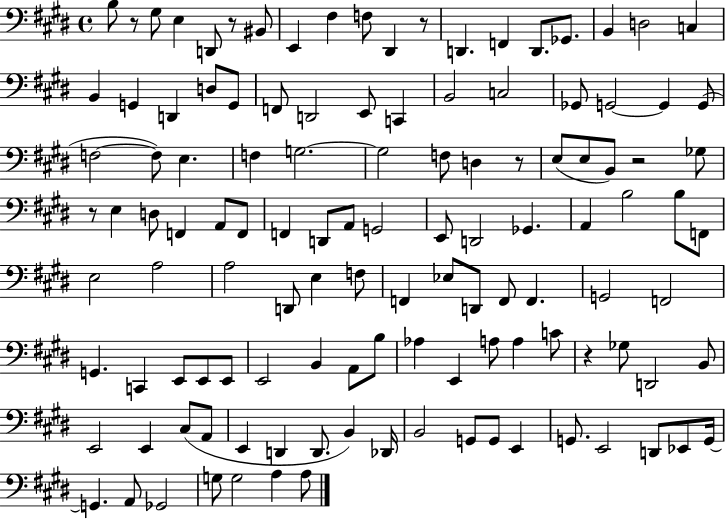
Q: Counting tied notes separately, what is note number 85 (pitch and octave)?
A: A3